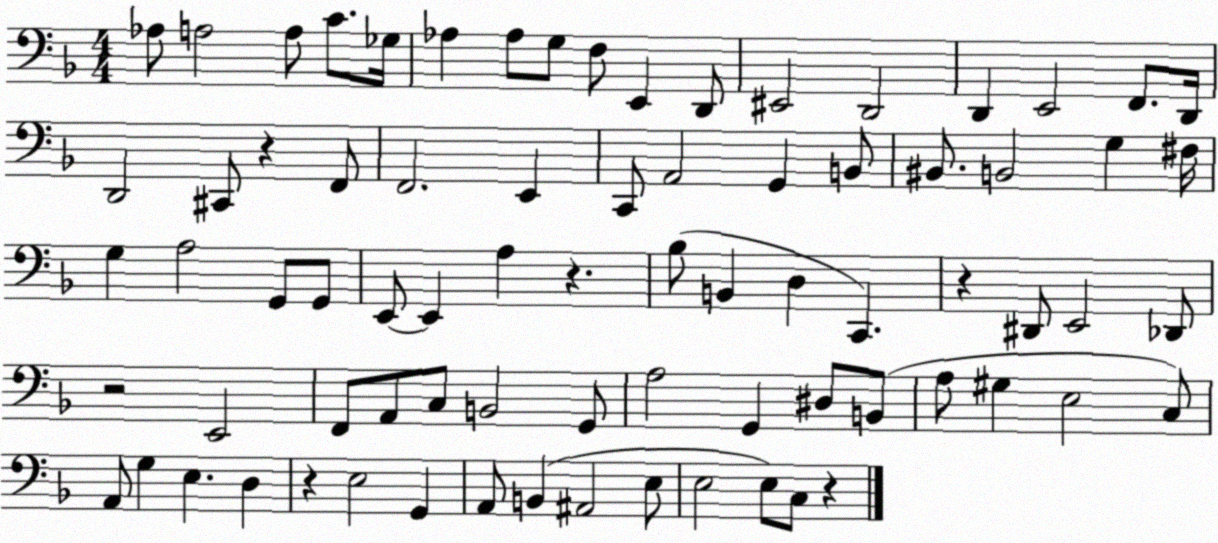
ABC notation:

X:1
T:
M:4/4
L:1/8
K:F clef=bass
_A, =A,4 =A, C3/2 _G,/2 | _A,2 _A, G, F, E,,2 D,, | ^E,,4 D,,4 | D,,2 E,,4 F,,3/2 D,,/2 |
D,,4 ^C,, z2 F,, | F,,6 E,,2 | C,, A,,4 G,,2 =B,, | ^B,,3/2 =B,,4 G,2 ^F,/2 |
G,2 A,4 G,, G,, | E,,- E,,2 A,2 z3 | (B, =B,,2 D,2 C,,3) | z2 ^D,, E,,4 _D,, |
z4 E,,4 | F,, A,, C, =B,,4 G,, | A,4 G,,2 ^D, (=B,, | A, ^G,2 E,4 C,) |
A,, G,2 E,3 D,2 | z2 E,4 G,,2 | A,, (=B,,2 ^A,,4 E, | E,4 E,) C, z2 |]